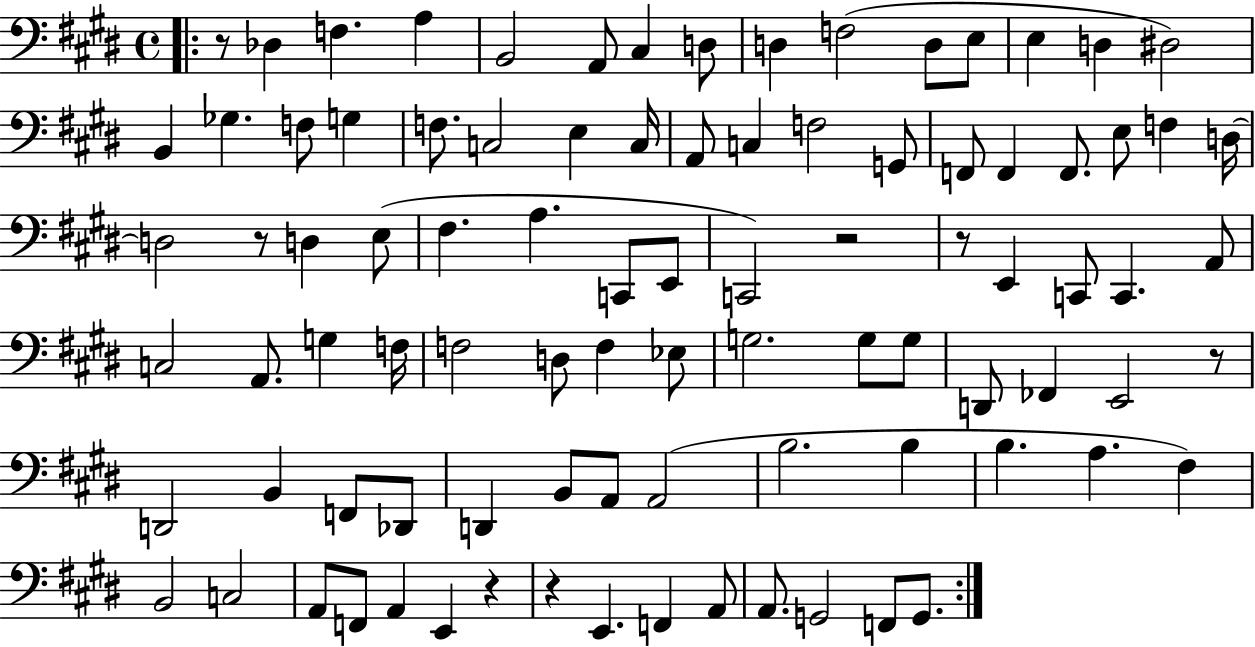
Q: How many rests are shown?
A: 7